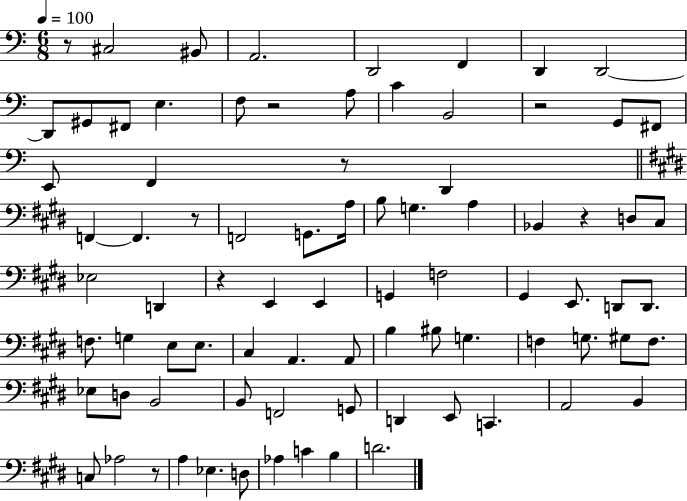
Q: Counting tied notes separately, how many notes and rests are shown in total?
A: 83